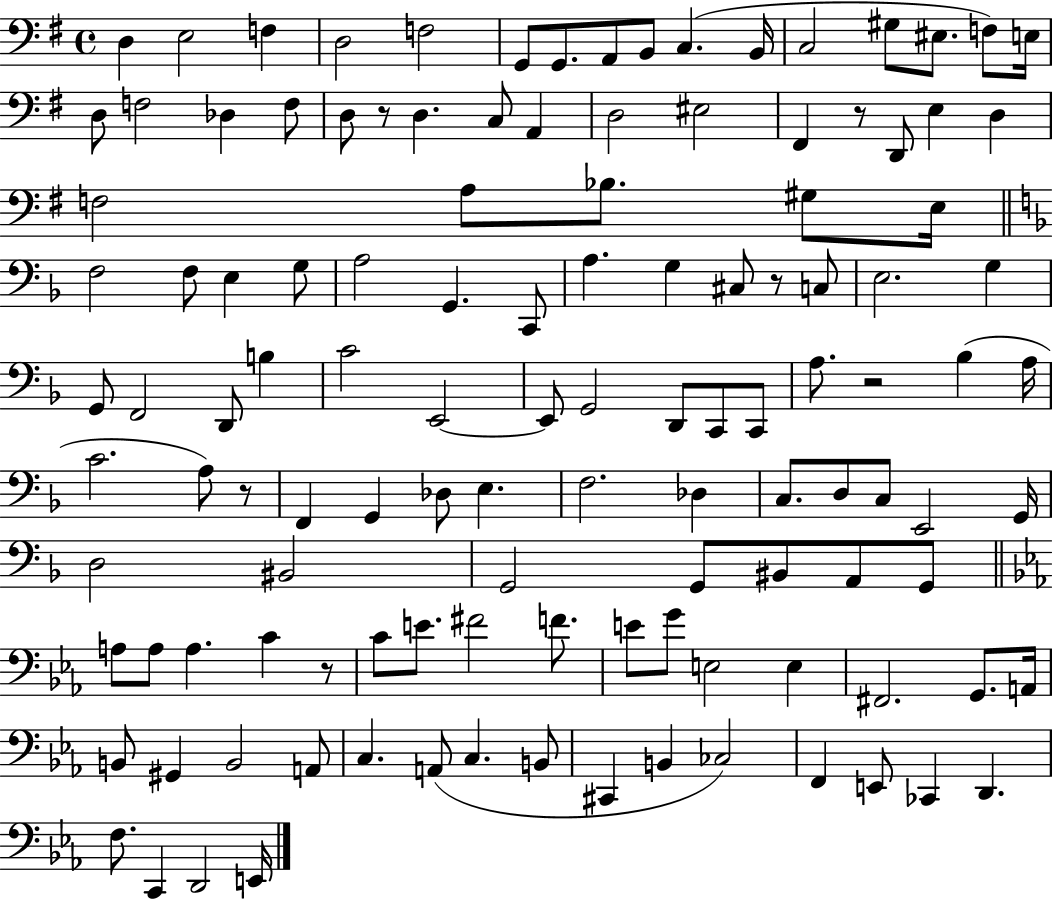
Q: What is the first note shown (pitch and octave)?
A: D3